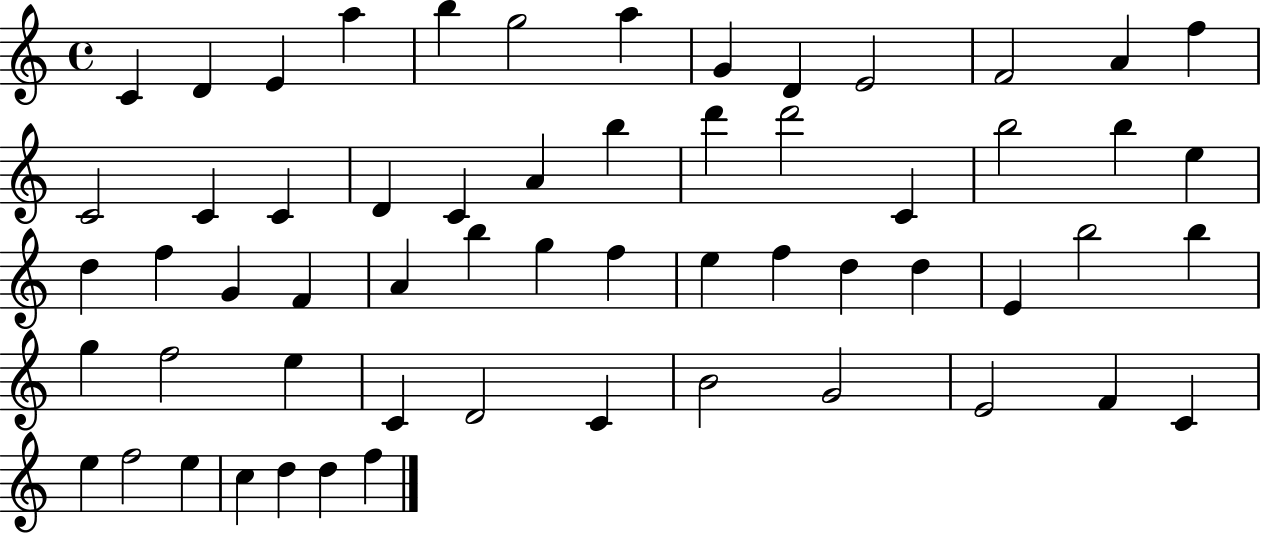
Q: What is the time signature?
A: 4/4